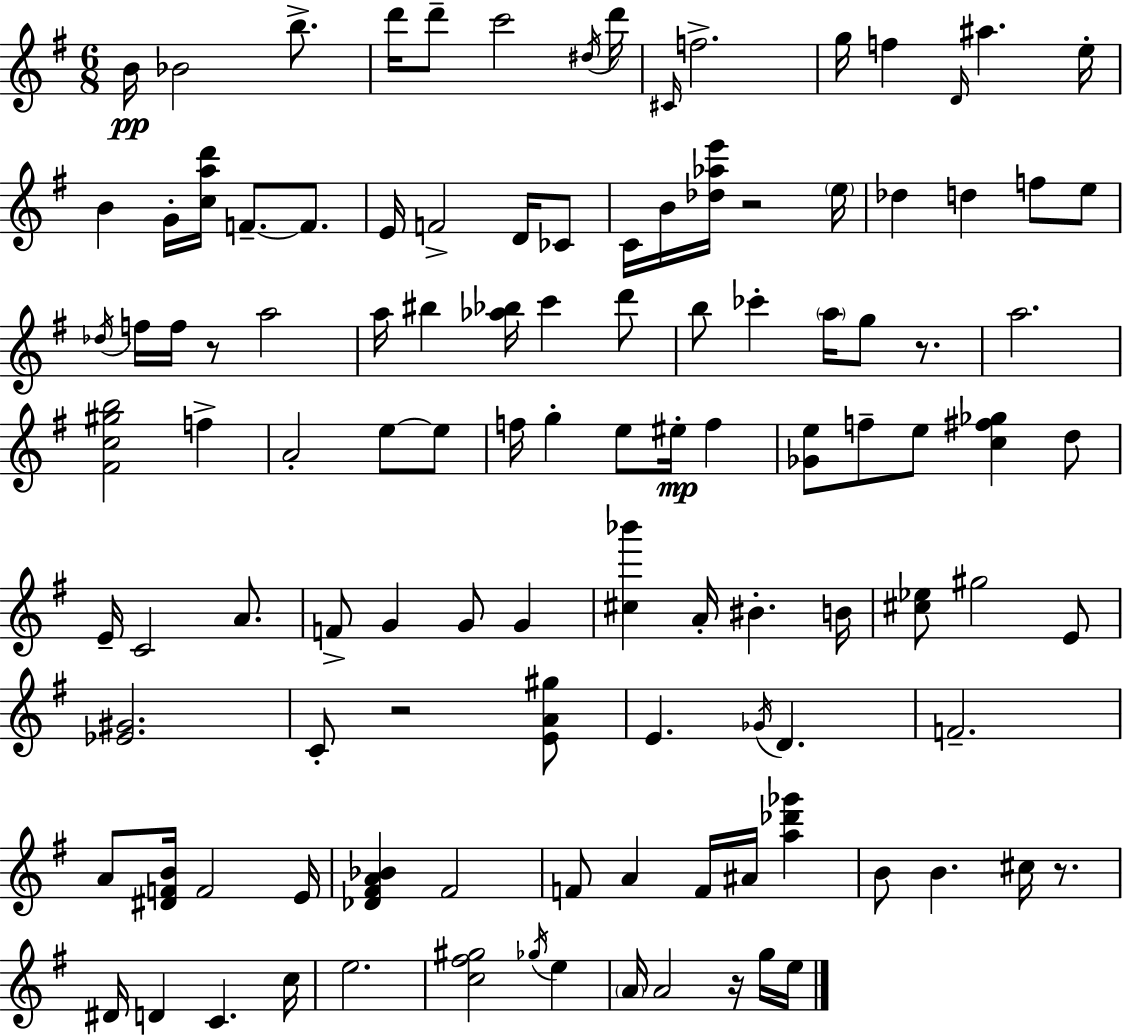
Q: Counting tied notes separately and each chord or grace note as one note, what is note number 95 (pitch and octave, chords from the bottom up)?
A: B4